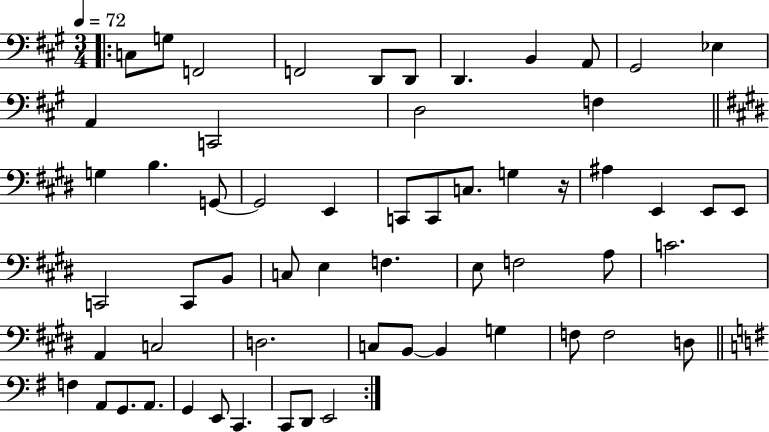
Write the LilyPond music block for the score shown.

{
  \clef bass
  \numericTimeSignature
  \time 3/4
  \key a \major
  \tempo 4 = 72
  \repeat volta 2 { \bar ".|:" c8 g8 f,2 | f,2 d,8 d,8 | d,4. b,4 a,8 | gis,2 ees4 | \break a,4 c,2 | d2 f4 | \bar "||" \break \key e \major g4 b4. g,8~ | g,2 e,4 | c,8 c,8 c8. g4 r16 | ais4 e,4 e,8 e,8 | \break c,2 c,8 b,8 | c8 e4 f4. | e8 f2 a8 | c'2. | \break a,4 c2 | d2. | c8 b,8~ b,4 g4 | f8 f2 d8 | \break \bar "||" \break \key g \major f4 a,8 g,8. a,8. | g,4 e,8 c,4. | c,8 d,8 e,2 | }
}